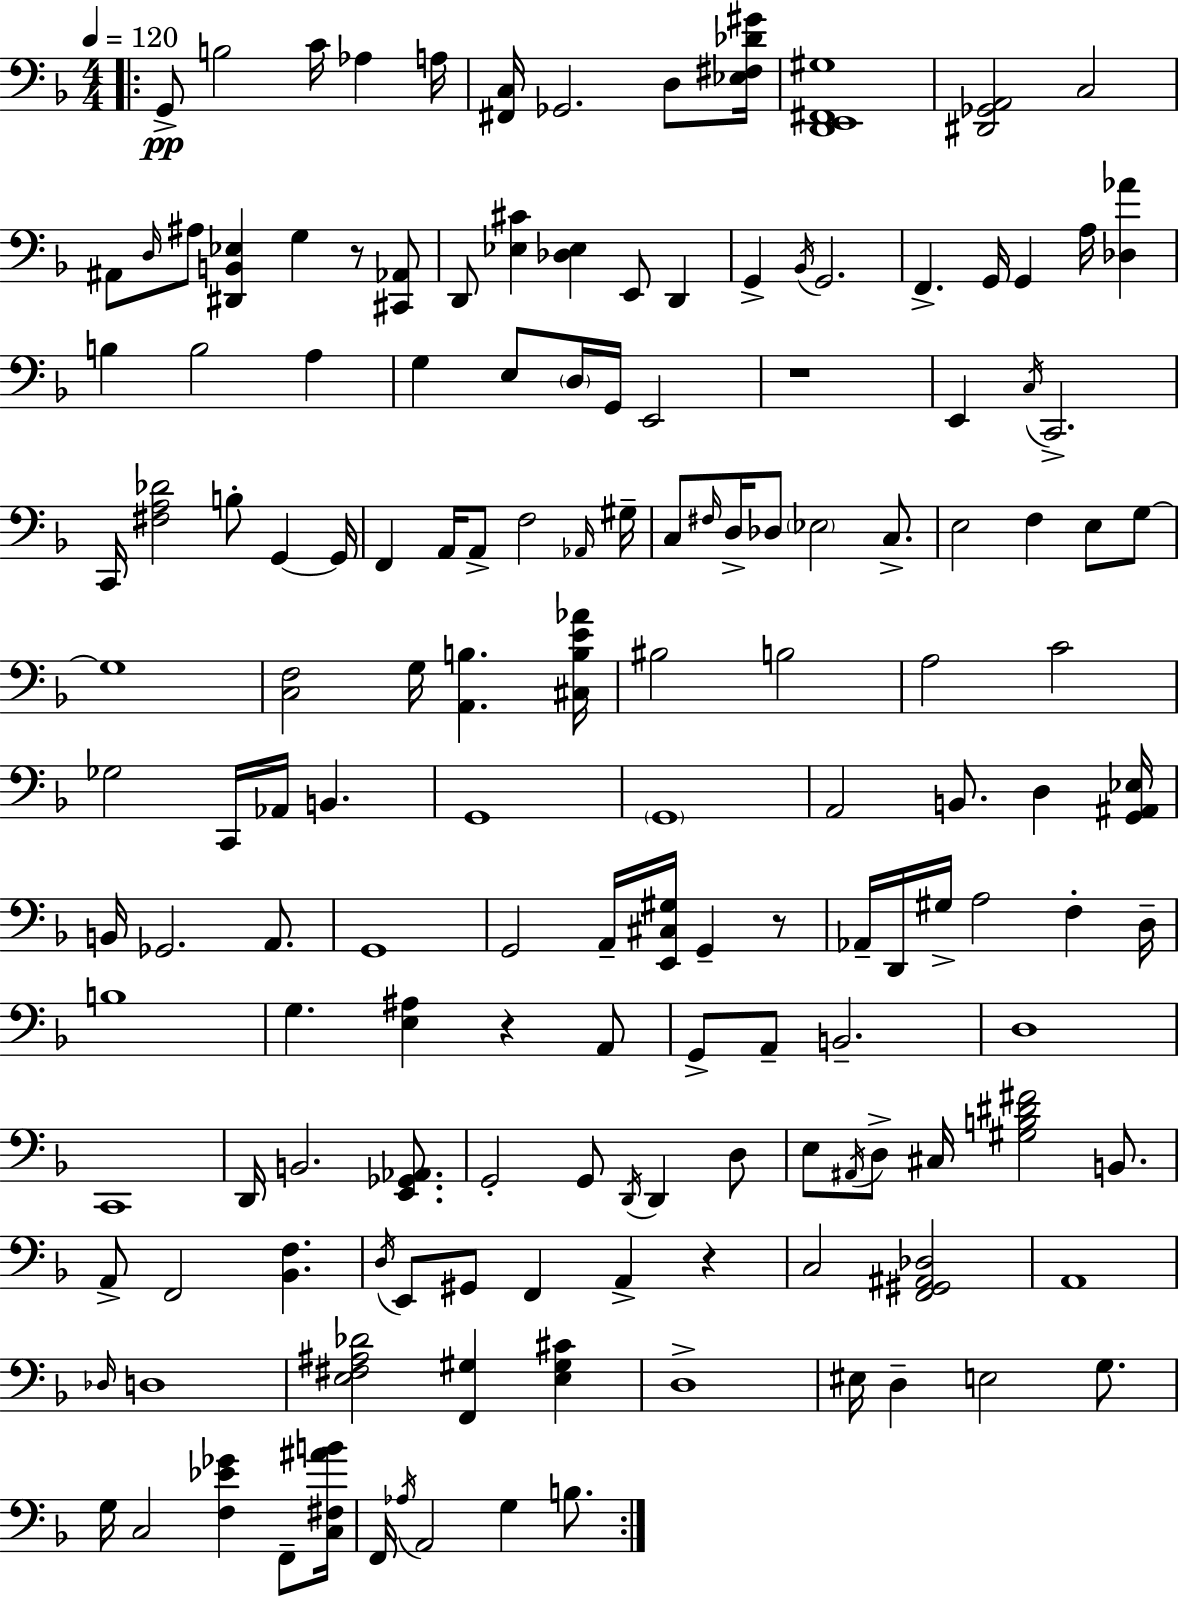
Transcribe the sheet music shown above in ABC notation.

X:1
T:
M:4/4
L:1/8
Q:1/4=120
K:F clef=bass
|: !pp!!accent!G,, =B,4 C/2 _A,2 =A,/2 | [^F,,C,]/2 _G,,6 D, [_E,^F,_D^G]/2 | [D,,E,,^F,,^G,]8 | [^D,,_G,,A,,]4 C,4 |
^A,, {D,/2} ^A, [^D,,=B,,_E,]2 G,2 z [^C,,_A,,] | D,, [_E,^C]2 [_D,_E,]2 =E,, =D,,2 | !accent!G,,2 {/B,,/2} G,,6 | !accent!F,,3 G,,/2 G,,2 A,/2 [_D,_A]2 |
=B,2 =B,4 A,2 | G,2 E, D,/2 G,,/2 E,,4 | z8 | E,,2 {/C,/2} !accent!C,,6 |
C,,/2 [^F,A,_D]4 .=B, G,,2- G,,/2 | F,,2 A,,/2 !accent!A,, F,4 {_A,,/2} !tenuto!^G,/2 | C, {^F,/2} !accent!D,/2 _D, _E,4 !accent!C,3/2 | E,4 F,2 E, G,- |
G,8 | [C,F,]4 G,/2 [A,,=B,]3 [^C,=B,E_A]/2 | ^B,4 =B,4 | A,4 C4 |
_G,4 C,,/2 _A,,/2 =B,,3 | G,,8 | G,,8 | A,,4 =B,,3/2 D,2 [G,,^A,,_E,]/2 |
=B,,/2 _G,,6 A,,3/2 | G,,8 | G,,4 !tenuto!A,,/2 [E,,^C,^G,]/2 !tenuto!=G,,2 z | !tenuto!_A,,/2 D,,/2 !accent!^G,/2 =A,4 .F,2 !tenuto!D,/2 |
=B,8 | G,3 [E,^A,]2 z2 =A,, | !accent!G,, !tenuto!A,, !tenuto!=B,,6 | D,8 |
C,,8 | D,,/2 =B,,6 [E,,_G,,_A,,]3/2 | .G,,4 G,, {/D,,/2} D,,2 D, | E, {/^A,,/2} !accent!D, ^C,/2 [^G,=B,^D^F]4 =B,,3/2 |
!accent!A,, F,,4 [B,,F,]3 | {/D,/2} E,, ^G,, F,,2 !accent!A,,2 z2 | C,4 [F,,^G,,^A,,_D,]4 | A,,8 |
{_D,/2} =D,8 | [E,^F,^A,_D]4 [=F,,^G,]2 [E,^G,^C]2 | !accent!D,8 | ^E,/2 !tenuto!D,2 =E,4 G,3/2 |
G,/2 C,4 [F,_E_G]2 !tenuto!F,, [C,^F,^A=B]/2 | F,,/2 {/_A,/2} =A,,4 G,2 =B,3/2 :|